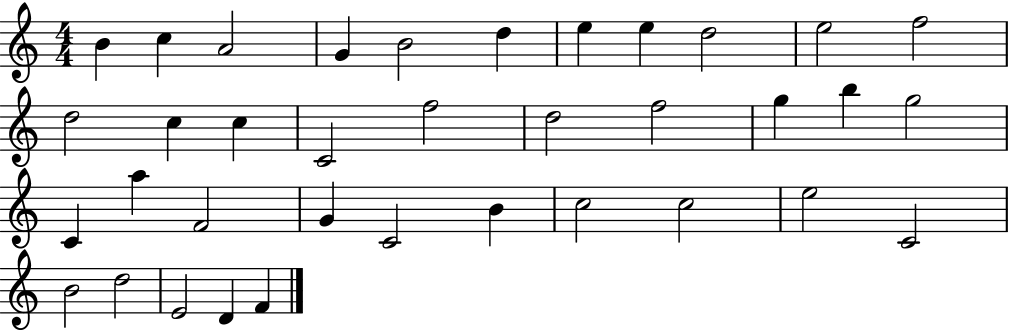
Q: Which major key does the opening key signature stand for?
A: C major